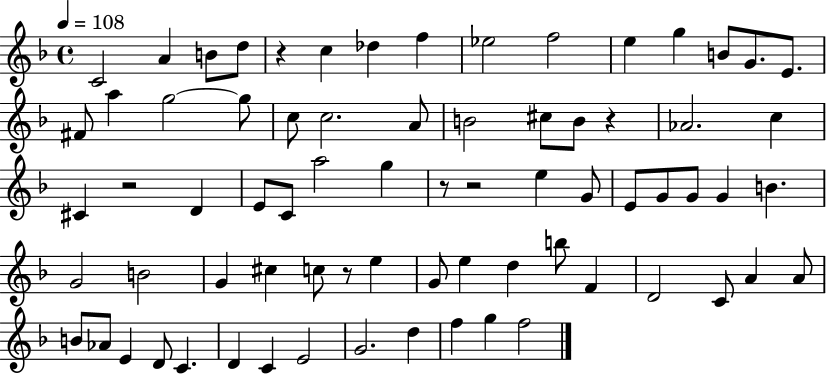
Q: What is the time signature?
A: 4/4